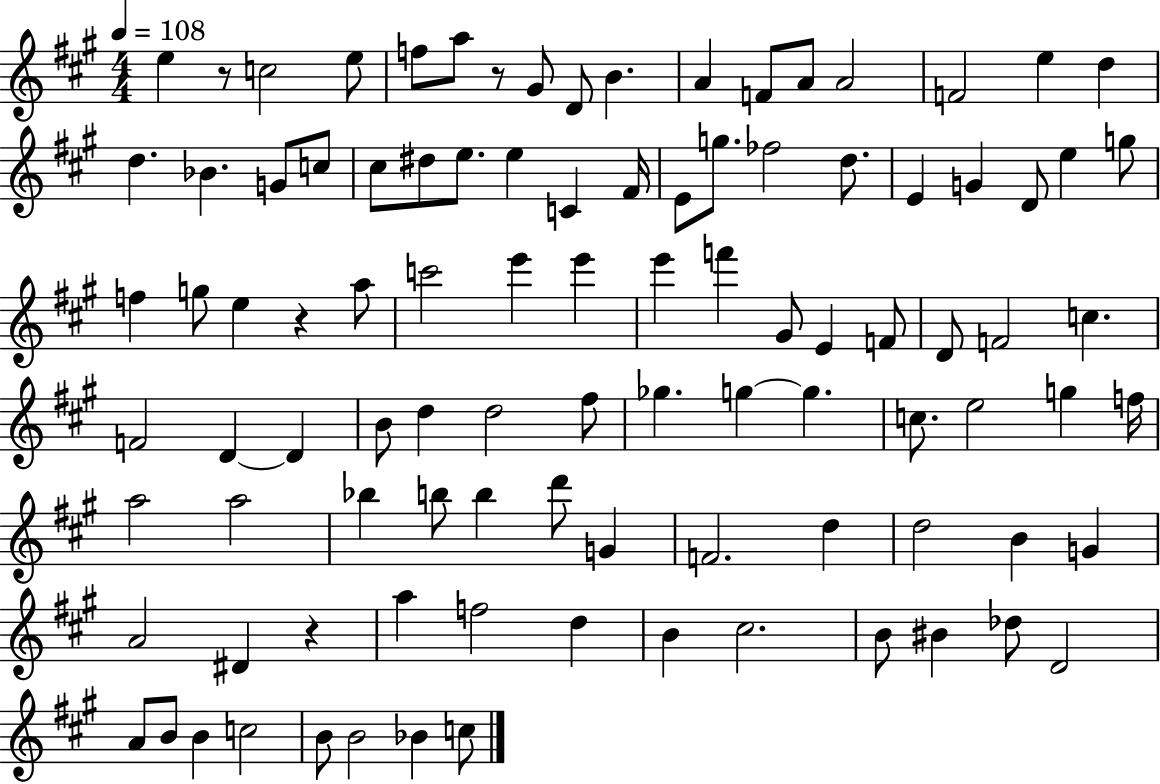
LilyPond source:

{
  \clef treble
  \numericTimeSignature
  \time 4/4
  \key a \major
  \tempo 4 = 108
  e''4 r8 c''2 e''8 | f''8 a''8 r8 gis'8 d'8 b'4. | a'4 f'8 a'8 a'2 | f'2 e''4 d''4 | \break d''4. bes'4. g'8 c''8 | cis''8 dis''8 e''8. e''4 c'4 fis'16 | e'8 g''8. fes''2 d''8. | e'4 g'4 d'8 e''4 g''8 | \break f''4 g''8 e''4 r4 a''8 | c'''2 e'''4 e'''4 | e'''4 f'''4 gis'8 e'4 f'8 | d'8 f'2 c''4. | \break f'2 d'4~ d'4 | b'8 d''4 d''2 fis''8 | ges''4. g''4~ g''4. | c''8. e''2 g''4 f''16 | \break a''2 a''2 | bes''4 b''8 b''4 d'''8 g'4 | f'2. d''4 | d''2 b'4 g'4 | \break a'2 dis'4 r4 | a''4 f''2 d''4 | b'4 cis''2. | b'8 bis'4 des''8 d'2 | \break a'8 b'8 b'4 c''2 | b'8 b'2 bes'4 c''8 | \bar "|."
}